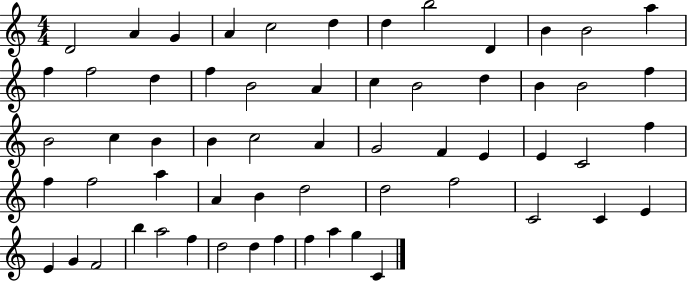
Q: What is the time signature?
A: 4/4